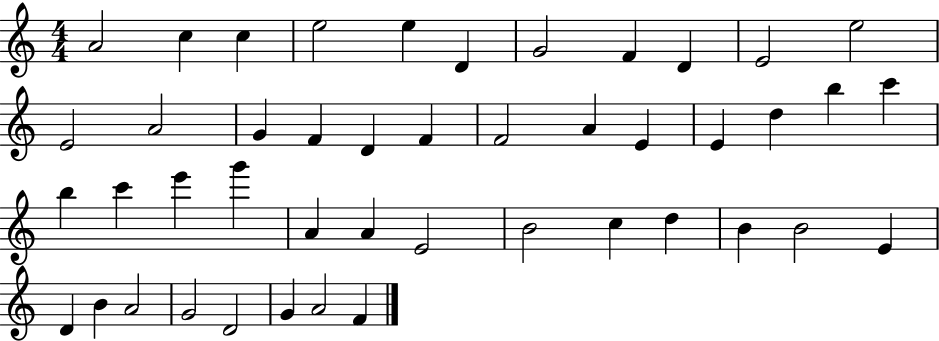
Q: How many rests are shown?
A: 0